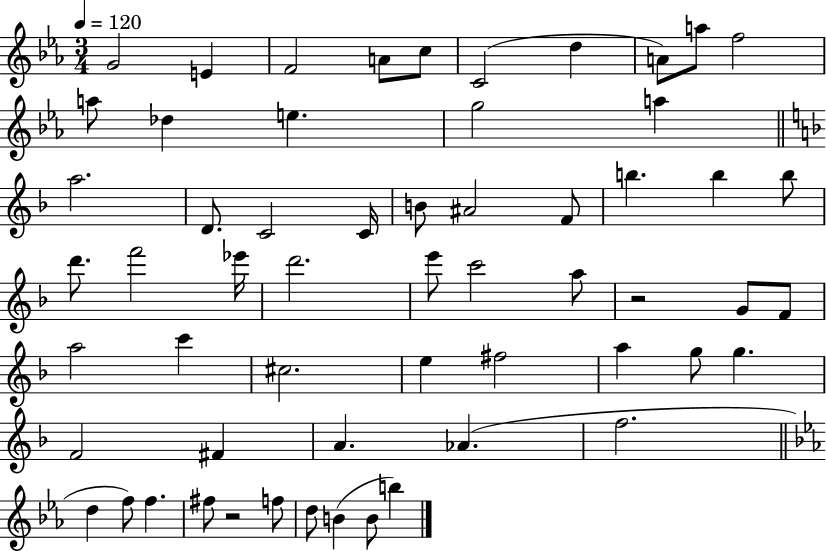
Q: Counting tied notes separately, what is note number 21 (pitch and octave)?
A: A#4